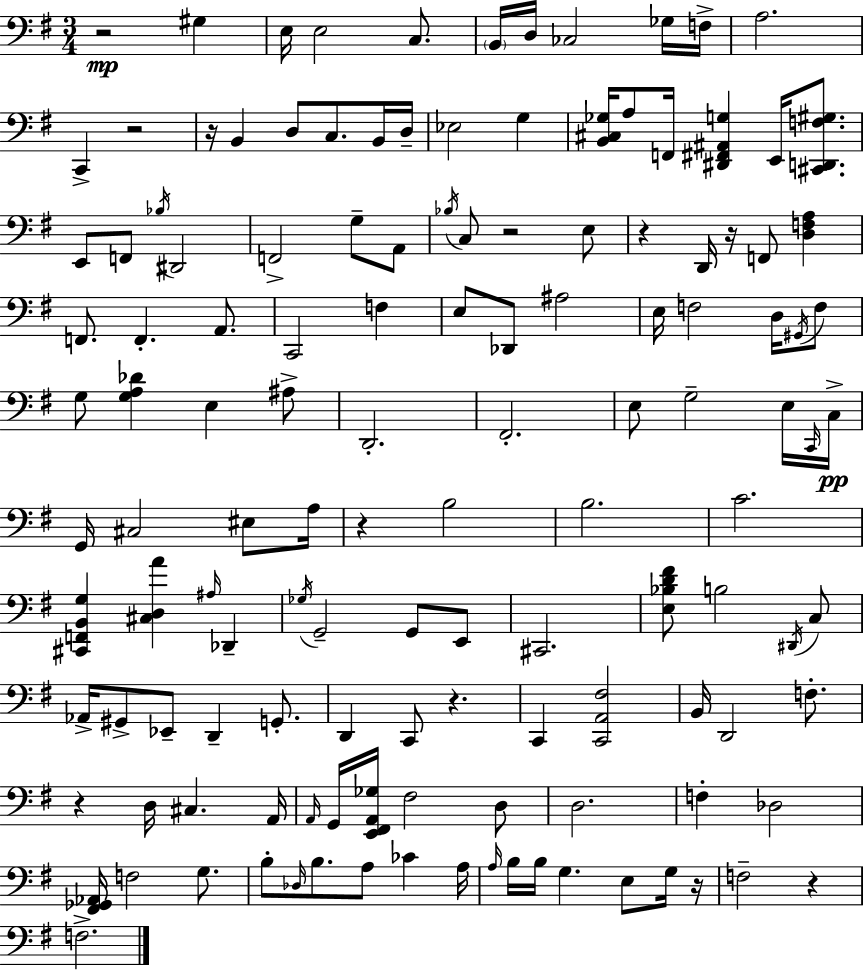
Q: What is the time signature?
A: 3/4